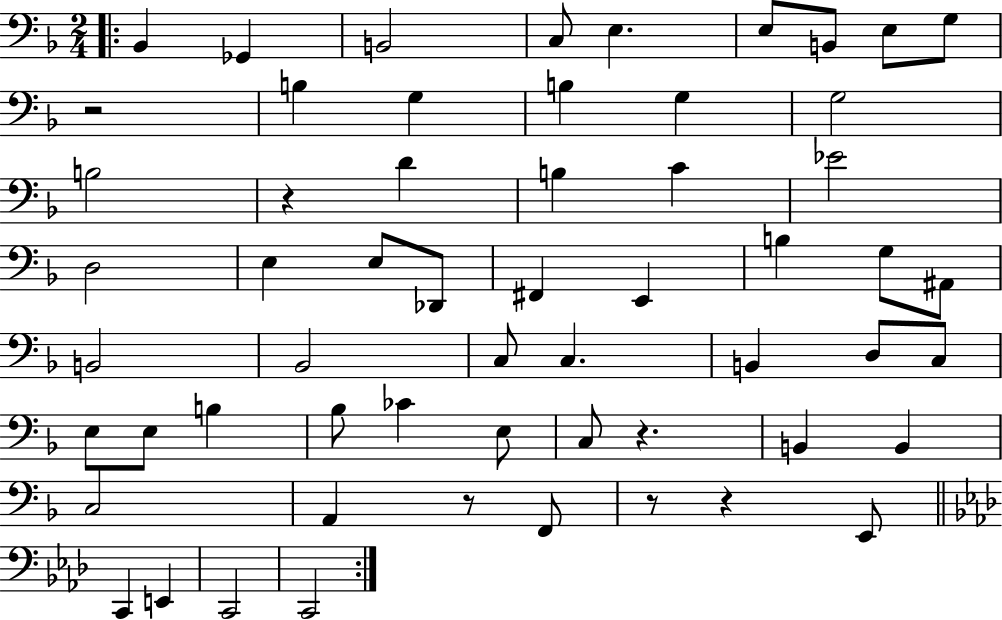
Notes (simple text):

Bb2/q Gb2/q B2/h C3/e E3/q. E3/e B2/e E3/e G3/e R/h B3/q G3/q B3/q G3/q G3/h B3/h R/q D4/q B3/q C4/q Eb4/h D3/h E3/q E3/e Db2/e F#2/q E2/q B3/q G3/e A#2/e B2/h Bb2/h C3/e C3/q. B2/q D3/e C3/e E3/e E3/e B3/q Bb3/e Cb4/q E3/e C3/e R/q. B2/q B2/q C3/h A2/q R/e F2/e R/e R/q E2/e C2/q E2/q C2/h C2/h